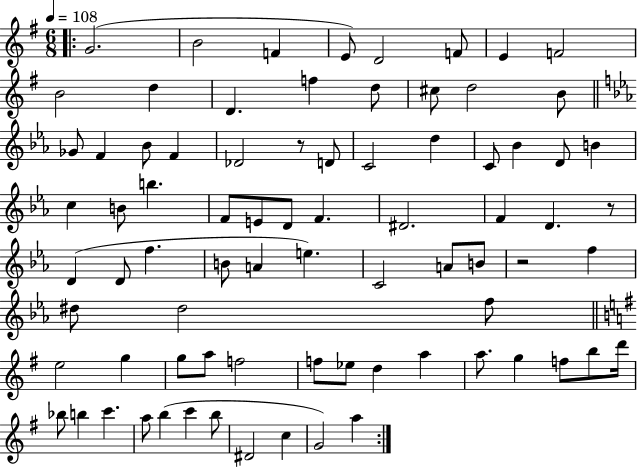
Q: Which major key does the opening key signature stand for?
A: G major